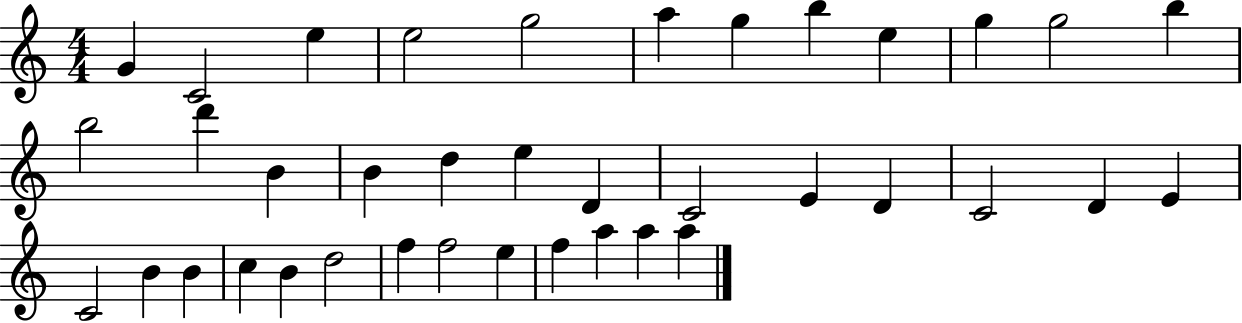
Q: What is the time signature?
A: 4/4